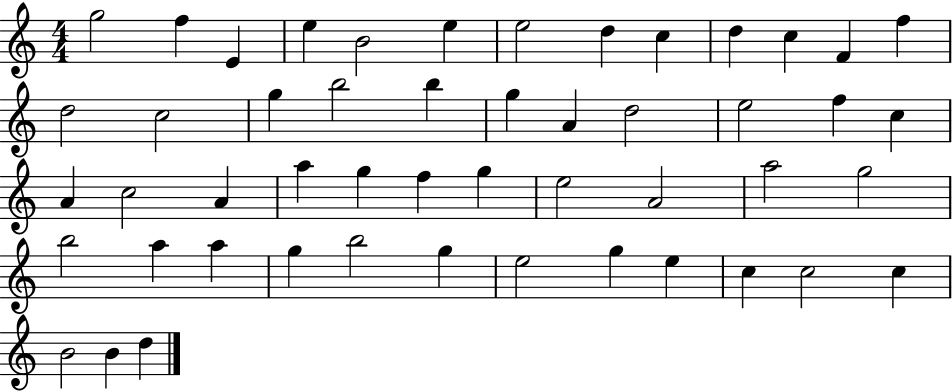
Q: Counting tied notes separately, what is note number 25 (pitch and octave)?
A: A4